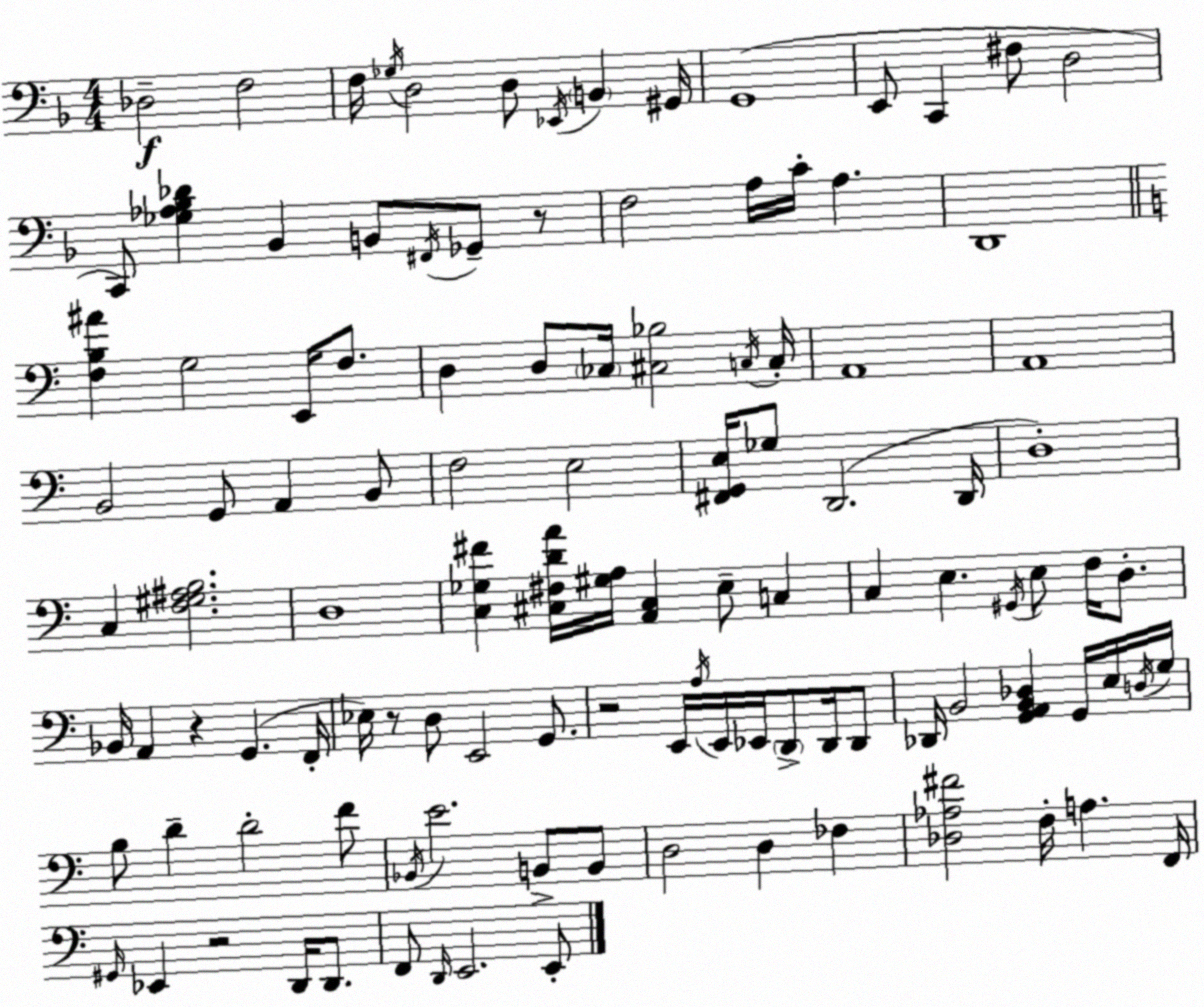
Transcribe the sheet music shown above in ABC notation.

X:1
T:
M:4/4
L:1/8
K:Dm clef=bass
!f!!tenuto!_D,4 F,4 | F,/2 {/_G,/2} D,4 D, {/_E,,/2} =B,,2 ^G,,/2 | (G,,8 | E,, C,,2 ^F, D,4 |
C,,) [_G,_A,B,_D]2 B,,2 =B,, {/^F,,/2} !tenuto!_G,, z | F,4 A,/2 .C/2 A,3 | D,,8 ||
K:Am clef=bass
[F,B,^A]2 G,4 E,,/2 F,3/2 | D,2 D, _C,/2 [^C,_B,]4 {/=C,/2} .=C,/2 | A,,8 | A,,8 |
B,,4 G,, A,,2 B,, | F,4 E,4 | [^F,,G,,E,]/2 _G, (D,,6 D,,/2 | .D,8) |
C,2 [F,^G,^A,B,]6 | D,8 | [C,_G,^F]2 [^C,^F,DA]/2 [^G,A,]/2 [A,,^C,]2 !tenuto!E, =C,2 | C,2 E,3 {/^G,,/2} E, F,/2 .D,3/2 |
_B,,/2 A,,2 z2 (G,,3 .F,,/2 | _E,/2) z D, =E,,4 G,,3/2 | z4 E,,/2 {/A,/2} E,,/2 _E,,/2 !accent!D,, D,,/2 D,, | _D,,/2 B,,4 [G,,A,,B,,_D,]2 G,,/2 E,/2 {/=D,/2} G,/2 |
B, !tenuto!D2 .D4 F | {/_B,,/2} E6 !accent!=B,, =B,, | D,4 D,2 _F,2 | [_D,_A,^F]4 .=F,/2 =A,3 =F,,/2 |
{^G,,/2} _E,,2 z4 D,,/2 D,,3/2 | F,, {D,,/2} E,,6 .E,, |]